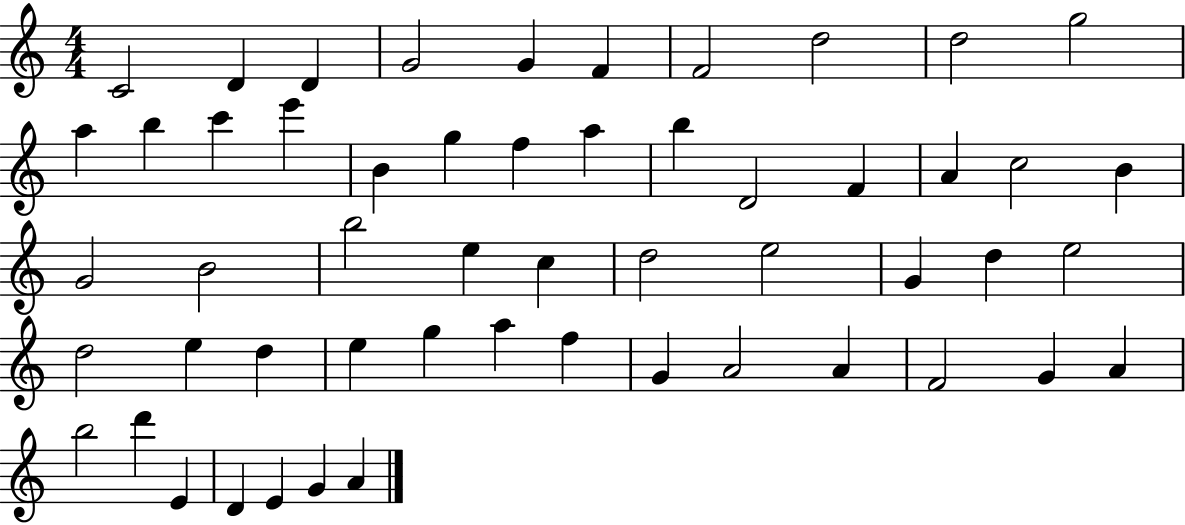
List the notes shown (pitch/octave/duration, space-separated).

C4/h D4/q D4/q G4/h G4/q F4/q F4/h D5/h D5/h G5/h A5/q B5/q C6/q E6/q B4/q G5/q F5/q A5/q B5/q D4/h F4/q A4/q C5/h B4/q G4/h B4/h B5/h E5/q C5/q D5/h E5/h G4/q D5/q E5/h D5/h E5/q D5/q E5/q G5/q A5/q F5/q G4/q A4/h A4/q F4/h G4/q A4/q B5/h D6/q E4/q D4/q E4/q G4/q A4/q